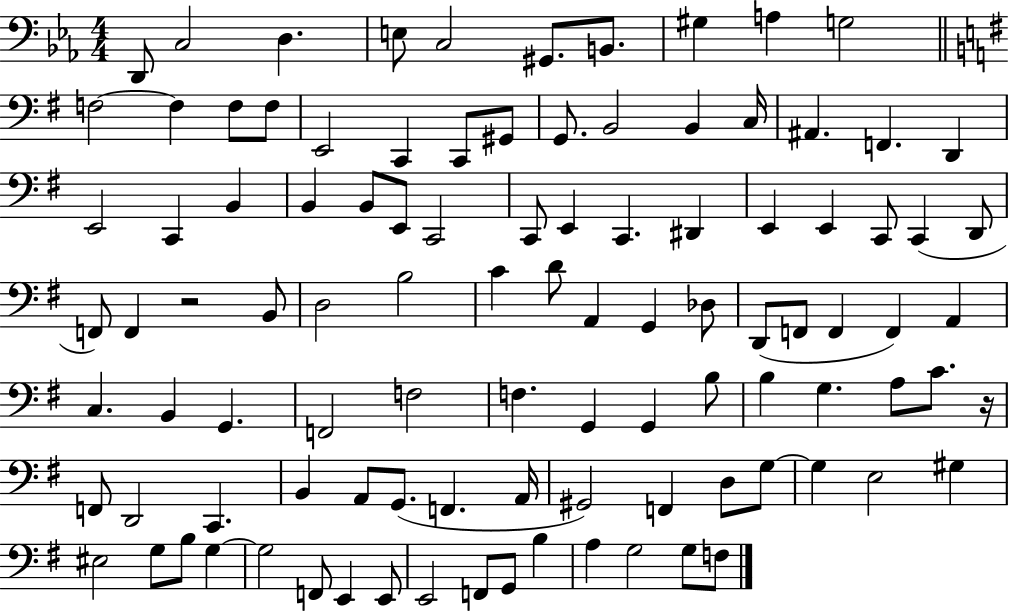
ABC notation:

X:1
T:
M:4/4
L:1/8
K:Eb clef=bass
D,, C,4 D,3 | =E, C,4 ^G,,3/2 =B,,3/2 | ^G,2 =A,2 =G,4 ||
K:G clef=bass
=F,4- =F,2 =F, =F, | E,,4 C,,2 C,, ^G,, | G,,3/2 B,,4 B,,2 C,/2 | ^A,,3 =F,,3 D,,2 |
E,,4 C,,2 B,,2 | B,,2 B,, E,, C,,4 | C,, E,,2 C,,3 ^D,,2 | E,,2 E,,2 C,, (C,,2 D,, |
=F,,) =F,,2 z4 B,, | D,4 B,4 | C2 D A,,2 G,,2 _D, | (D,, =F,, =F,,2 =F,,2) A,,2 |
C,3 B,,2 G,,3 | =F,,4 =F,4 | =F,3 G,,2 G,,2 B, | B,2 G,3 A, C3/2 z/2 |
=F,, D,,4 C,,3 | B,,2 A,, (G,,3/2 =F,,3 A,,/2 | ^G,,4) =F,,2 D, =G,- | G,2 E,4 ^G,2 |
^E,4 G, B, G,2- | G,4 =F,, E,,2 E,, | E,,4 =F,, G,, B,2 | A,2 G,4 G, =F, |]